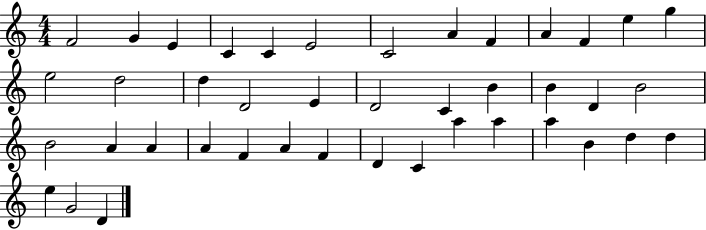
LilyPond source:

{
  \clef treble
  \numericTimeSignature
  \time 4/4
  \key c \major
  f'2 g'4 e'4 | c'4 c'4 e'2 | c'2 a'4 f'4 | a'4 f'4 e''4 g''4 | \break e''2 d''2 | d''4 d'2 e'4 | d'2 c'4 b'4 | b'4 d'4 b'2 | \break b'2 a'4 a'4 | a'4 f'4 a'4 f'4 | d'4 c'4 a''4 a''4 | a''4 b'4 d''4 d''4 | \break e''4 g'2 d'4 | \bar "|."
}